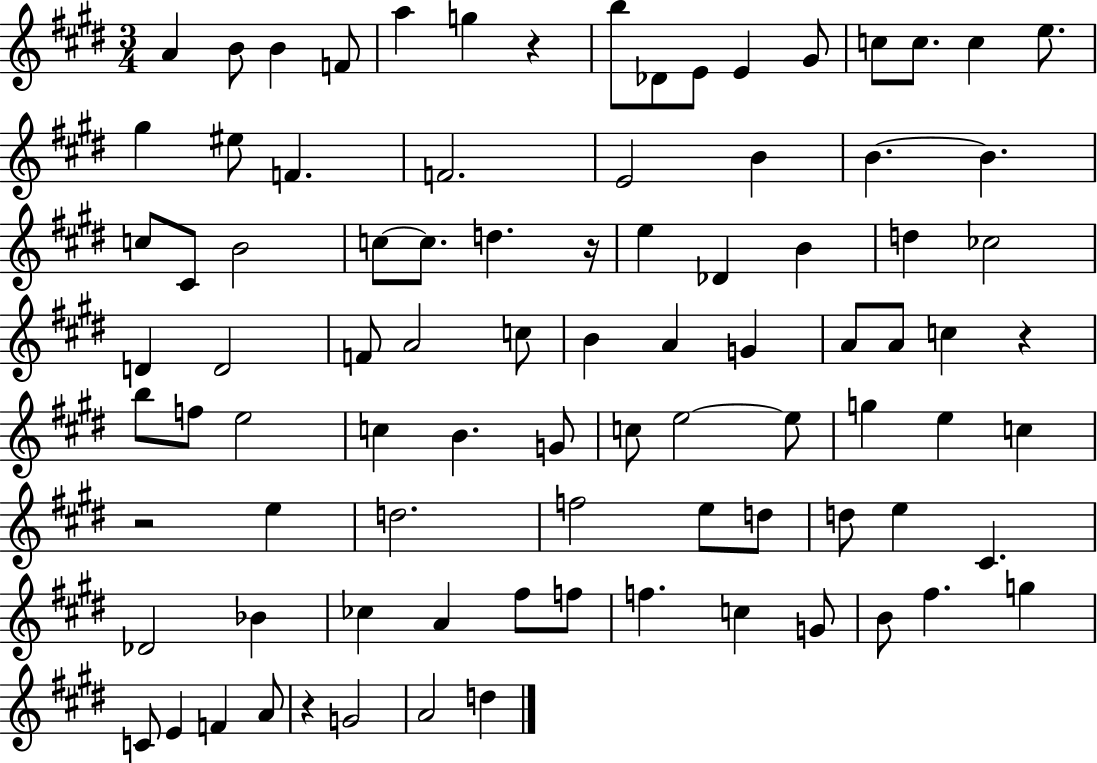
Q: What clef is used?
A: treble